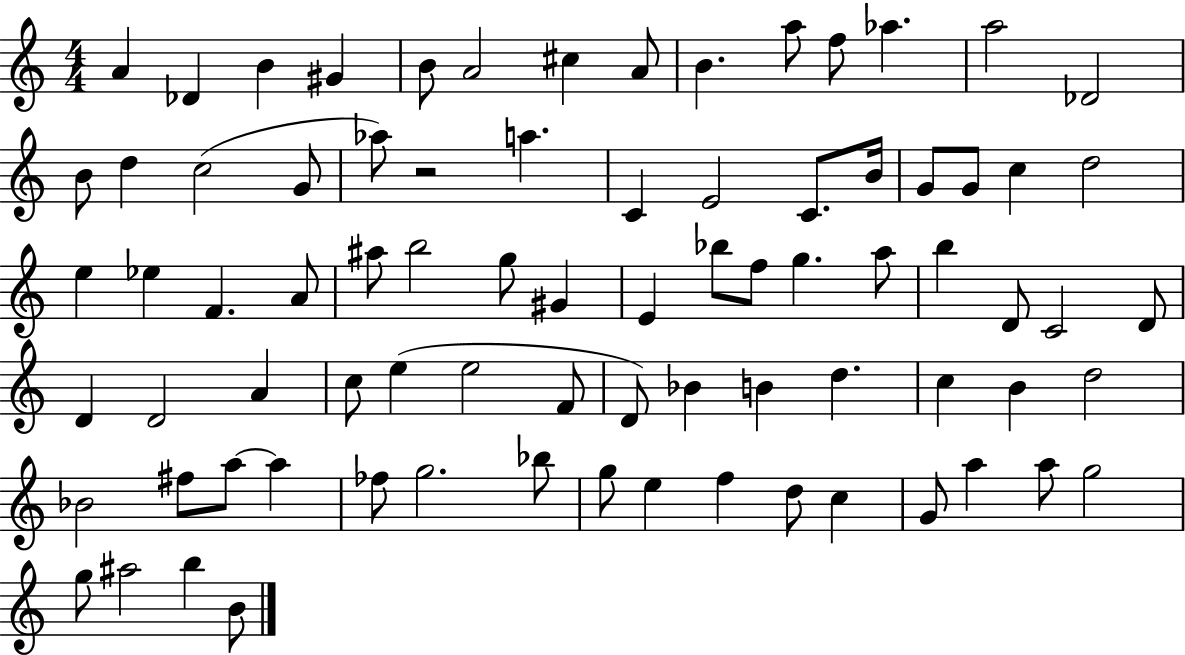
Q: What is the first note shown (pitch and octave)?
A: A4